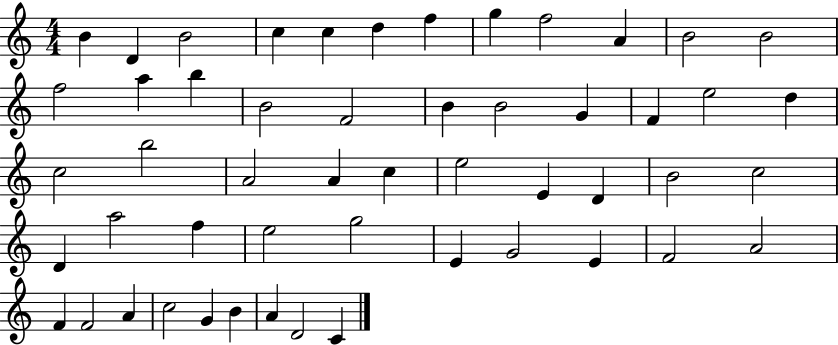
X:1
T:
M:4/4
L:1/8
K:C
B2 D2 B4 | c2 c2 d2 f2 | g2 f4 A2 | B4 B4 |
f4 a2 b2 | B4 F4 | B2 B4 G2 | F2 e4 d2 |
c4 b4 | A4 A2 c2 | e4 E2 D2 | B4 c4 |
D2 a4 f2 | e4 g4 | E2 G4 E2 | F4 A4 |
F2 F4 A2 | c4 G2 B2 | A2 D4 C2 |]